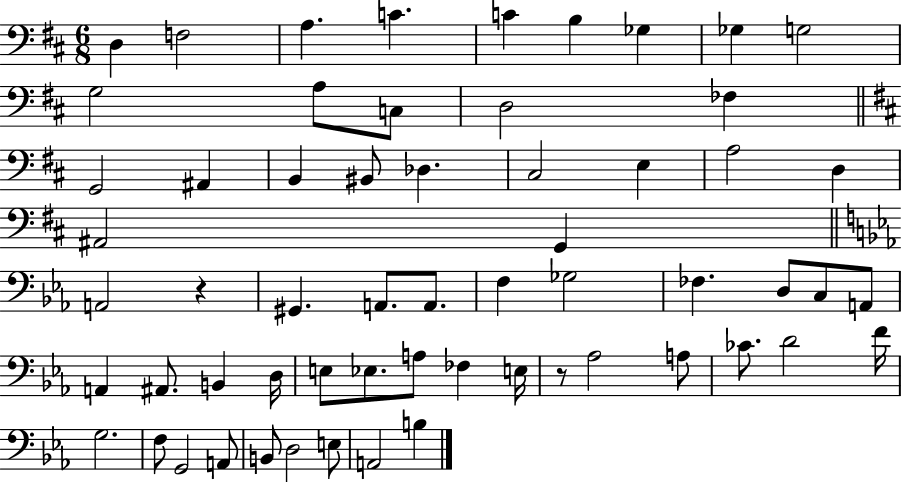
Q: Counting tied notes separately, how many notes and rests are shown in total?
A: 60